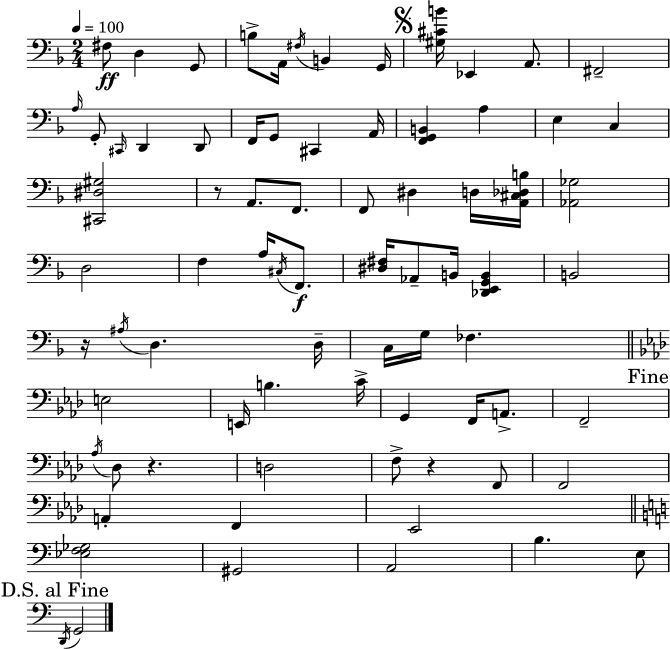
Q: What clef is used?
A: bass